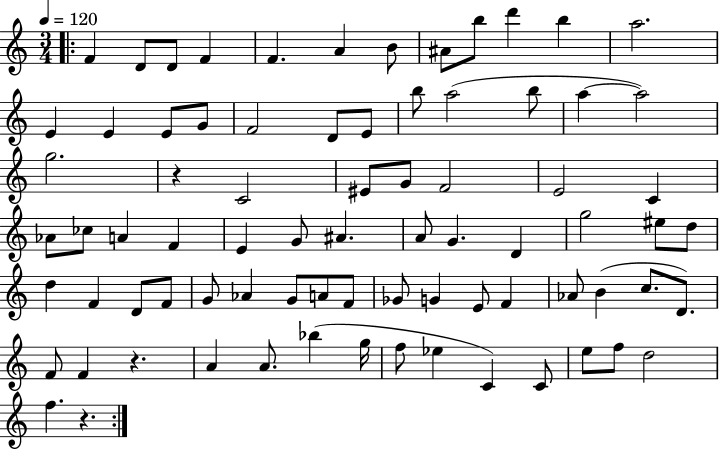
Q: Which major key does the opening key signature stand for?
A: C major